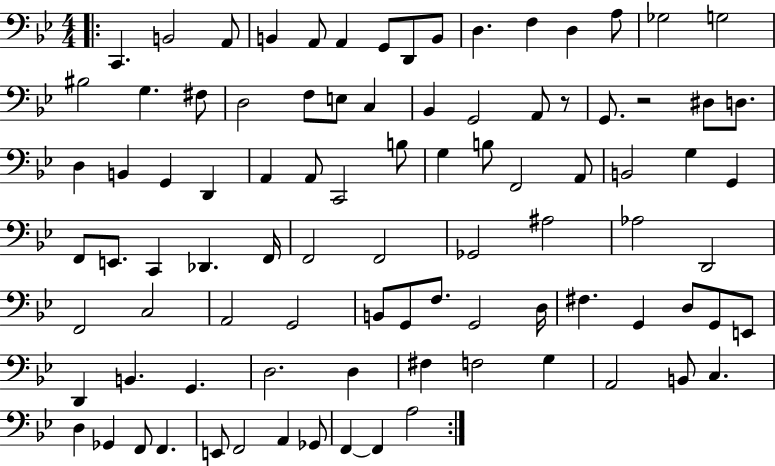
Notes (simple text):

C2/q. B2/h A2/e B2/q A2/e A2/q G2/e D2/e B2/e D3/q. F3/q D3/q A3/e Gb3/h G3/h B#3/h G3/q. F#3/e D3/h F3/e E3/e C3/q Bb2/q G2/h A2/e R/e G2/e. R/h D#3/e D3/e. D3/q B2/q G2/q D2/q A2/q A2/e C2/h B3/e G3/q B3/e F2/h A2/e B2/h G3/q G2/q F2/e E2/e. C2/q Db2/q. F2/s F2/h F2/h Gb2/h A#3/h Ab3/h D2/h F2/h C3/h A2/h G2/h B2/e G2/e F3/e. G2/h D3/s F#3/q. G2/q D3/e G2/e E2/e D2/q B2/q. G2/q. D3/h. D3/q F#3/q F3/h G3/q A2/h B2/e C3/q. D3/q Gb2/q F2/e F2/q. E2/e F2/h A2/q Gb2/e F2/q F2/q A3/h